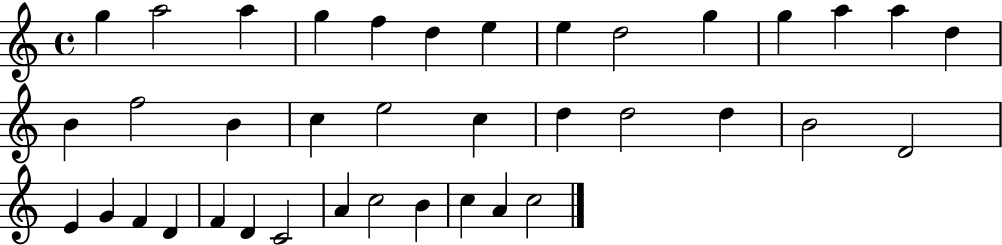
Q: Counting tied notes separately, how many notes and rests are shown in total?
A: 38